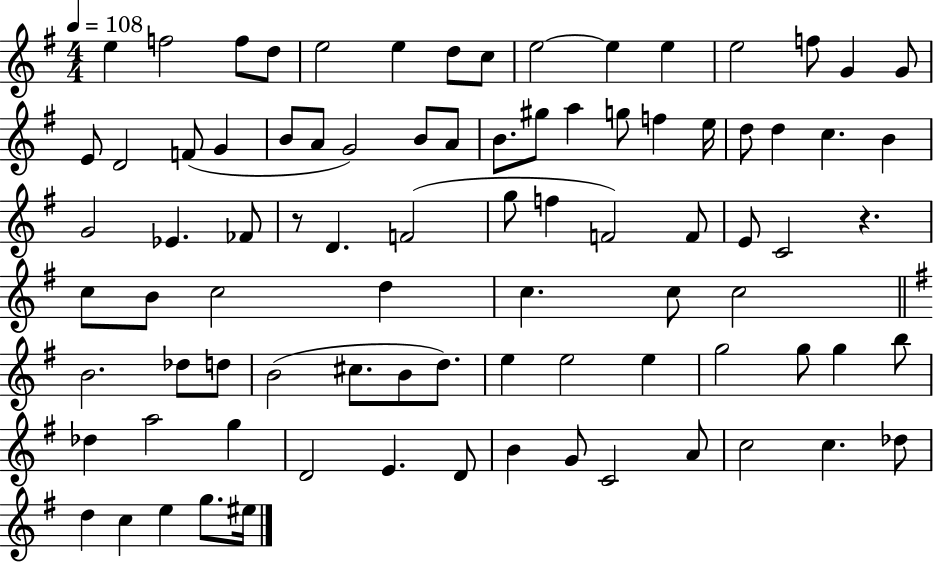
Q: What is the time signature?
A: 4/4